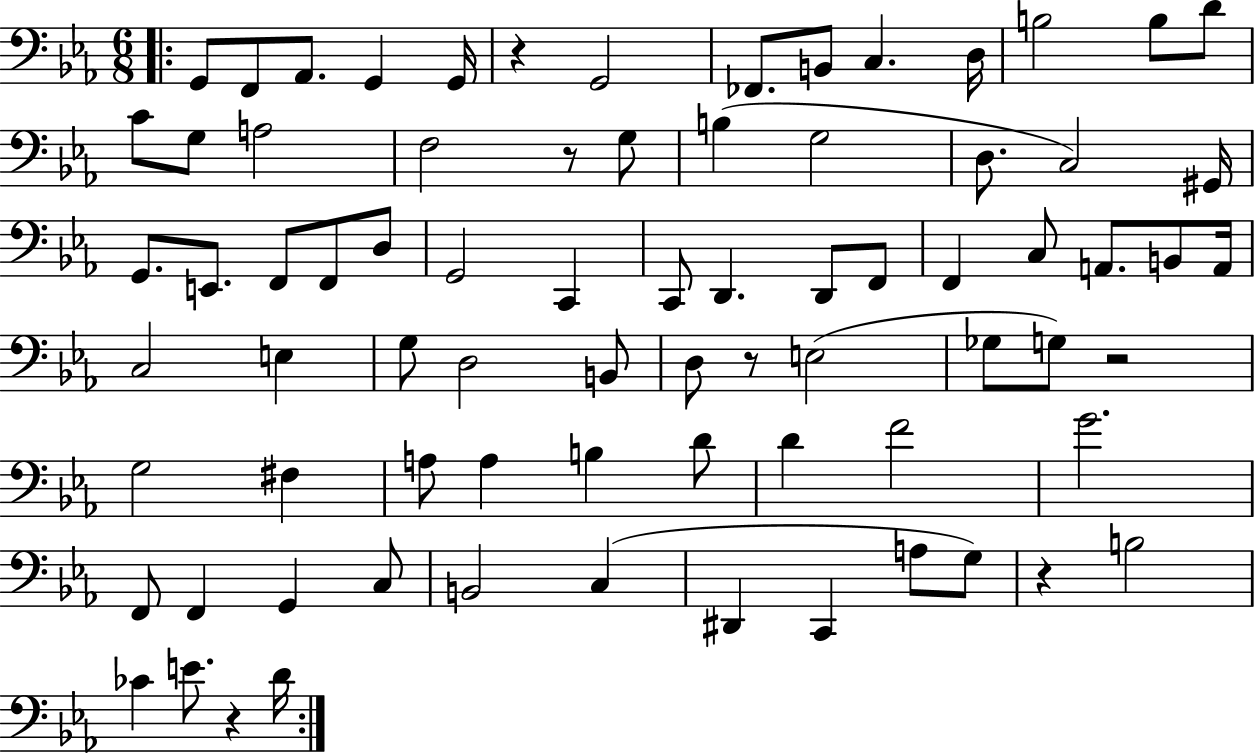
X:1
T:
M:6/8
L:1/8
K:Eb clef=bass
|: G,, F,, A,,3/2 G,,2 G,,/2 | z2 G,,4 | _F,,3/2 =B,, C,3 D,/2 | =B,4 =B, D |
C G, =A,4 | F,4 z G, | (=B,2 G,4 | D,3/2 C,4) ^G,,/2 |
G,,3/2 =E,,3/2 F,, F,, D, | G,,4 C,,2 | C,, D,,3 D,, F,, | F,,2 C, =A,,3/2 =B,, =A,,/2 |
C,4 =E,2 | G, D,4 =B,, | D, z (=E,4 | _G, =G,) z4 |
G,4 ^F,2 | =A, =A,2 =B,2 D | D2 F4 | G6 |
F,, F,,2 G,,2 C, | =B,,4 (C,2 | ^D,,2 C,,2 =A, G,) | z2 =B,4 |
_C2 =E3/2 z2 D/2 :|